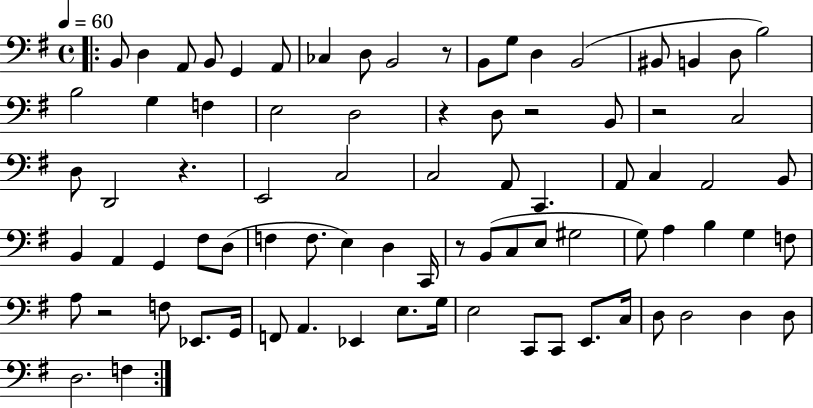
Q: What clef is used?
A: bass